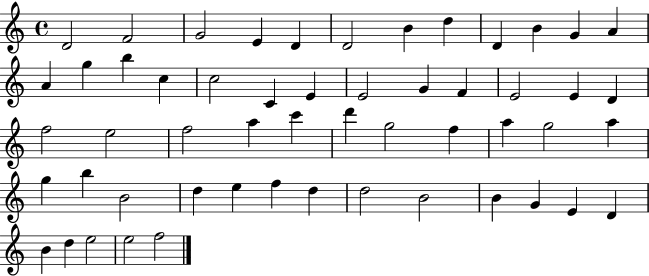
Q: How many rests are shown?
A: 0